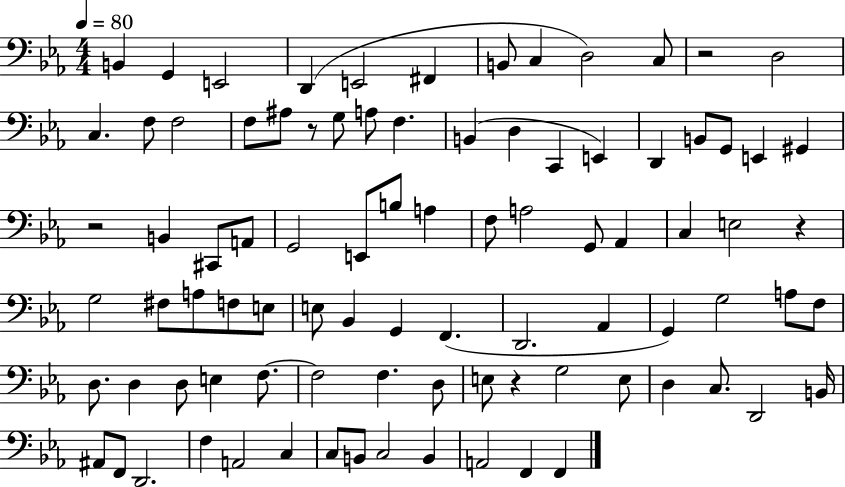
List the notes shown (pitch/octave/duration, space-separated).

B2/q G2/q E2/h D2/q E2/h F#2/q B2/e C3/q D3/h C3/e R/h D3/h C3/q. F3/e F3/h F3/e A#3/e R/e G3/e A3/e F3/q. B2/q D3/q C2/q E2/q D2/q B2/e G2/e E2/q G#2/q R/h B2/q C#2/e A2/e G2/h E2/e B3/e A3/q F3/e A3/h G2/e Ab2/q C3/q E3/h R/q G3/h F#3/e A3/e F3/e E3/e E3/e Bb2/q G2/q F2/q. D2/h. Ab2/q G2/q G3/h A3/e F3/e D3/e. D3/q D3/e E3/q F3/e. F3/h F3/q. D3/e E3/e R/q G3/h E3/e D3/q C3/e. D2/h B2/s A#2/e F2/e D2/h. F3/q A2/h C3/q C3/e B2/e C3/h B2/q A2/h F2/q F2/q